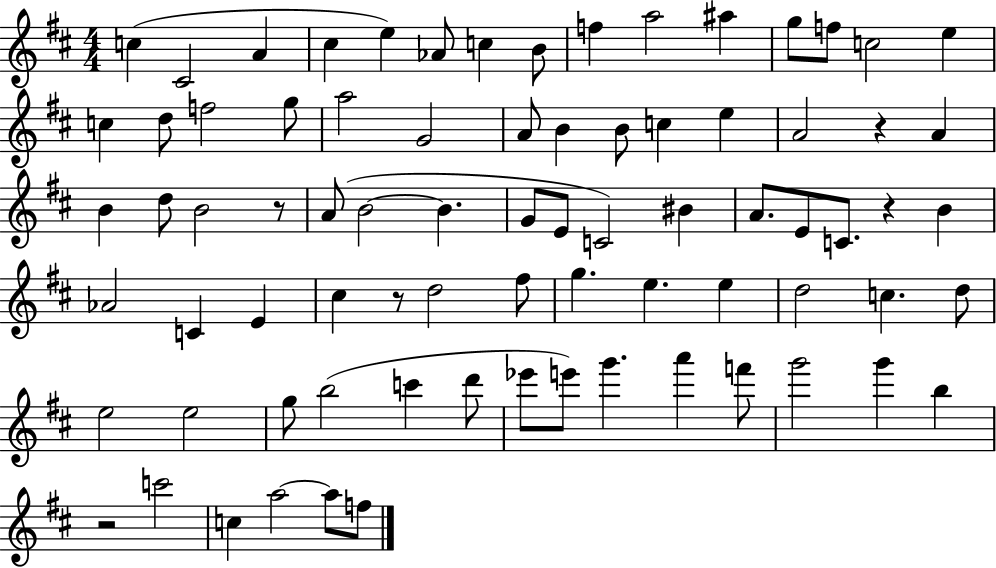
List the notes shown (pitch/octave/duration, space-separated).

C5/q C#4/h A4/q C#5/q E5/q Ab4/e C5/q B4/e F5/q A5/h A#5/q G5/e F5/e C5/h E5/q C5/q D5/e F5/h G5/e A5/h G4/h A4/e B4/q B4/e C5/q E5/q A4/h R/q A4/q B4/q D5/e B4/h R/e A4/e B4/h B4/q. G4/e E4/e C4/h B#4/q A4/e. E4/e C4/e. R/q B4/q Ab4/h C4/q E4/q C#5/q R/e D5/h F#5/e G5/q. E5/q. E5/q D5/h C5/q. D5/e E5/h E5/h G5/e B5/h C6/q D6/e Eb6/e E6/e G6/q. A6/q F6/e G6/h G6/q B5/q R/h C6/h C5/q A5/h A5/e F5/e